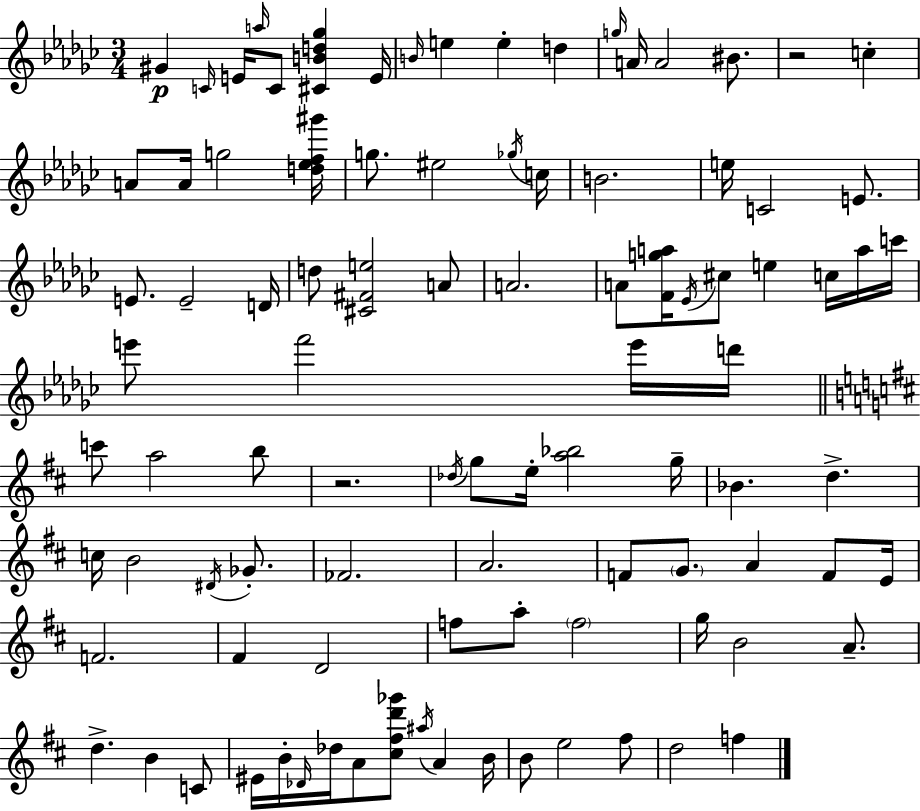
X:1
T:
M:3/4
L:1/8
K:Ebm
!p!^G2 {=C/2} =E/2 {=a/2} =C [^C=B=d_g]2 =E/2 | {=B/2} =e2 .=e2 =d2 | {=g/2} =A/2 =A4 ^B3/2 | z4 .=c2 |
=A =A/2 =g4 [=def^g']/2 | =g3/2 ^e4 {/_g/2} =c/2 | =B6 | =e/2 =C4 =E3/2 |
=E3/2 !tenuto!=E4 =D/2 | =d [^C^F=e]4 =A | =A6 | =A [F=g=a]/2 {/E/2} ^c =e2 =c/2 =a/2 =c'/2 |
=e' f'4 =e'/2 =d'/2 ||
K:D
=c' a4 b | z6 | {/_d/2} g .e/2 [a_b]4 !tenuto!g/2 | _B3 !accent!d3 |
=c/2 B4 {/^D/2} ._G3/2 | _F6 | A6 | =F G3/2 A2 =F E/2 |
=F6 | F2 D4 | =f .a =f4 | g/2 B4 !tenuto!A3/2 |
!accent!d3 B2 =C | ^E/2 .B/2 {_D/2} _d/2 A [cf=d'_g'] {/^a/2} =A2 B/2 | B e4 f | d4 =f2 |]